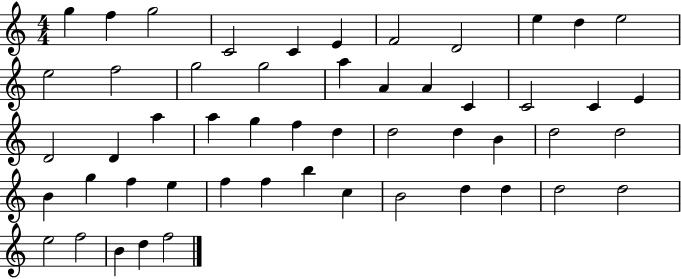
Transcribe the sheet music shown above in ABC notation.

X:1
T:
M:4/4
L:1/8
K:C
g2 f2 g4 | C4 C2 E2 | F4 D4 | e2 d2 e4 |
e4 f4 | g4 g4 | a2 A2 A2 C2 | C4 C2 E2 |
D4 D2 a2 | a2 g2 f2 d2 | d4 d2 B2 | d4 d4 |
B2 g2 f2 e2 | f2 f2 b2 c2 | B4 d2 d2 | d4 d4 |
e4 f4 | B2 d2 f4 |]